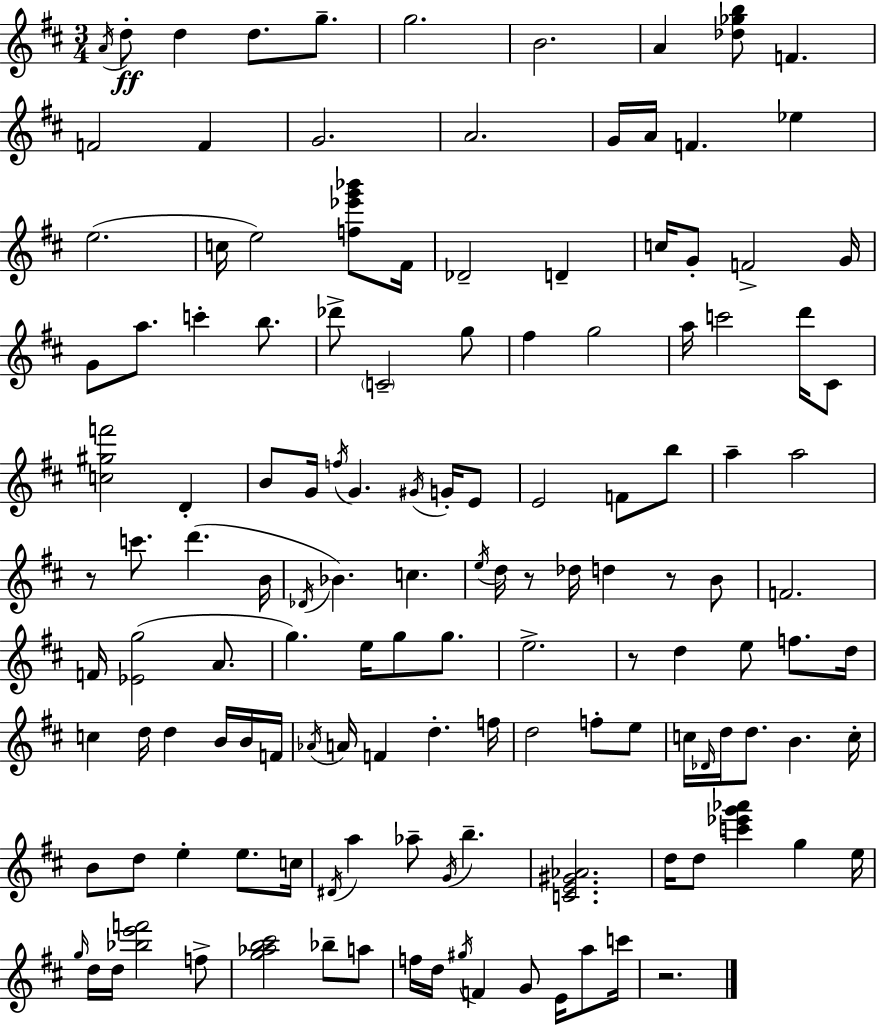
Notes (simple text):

{A4/s} D5/e D5/q D5/e. G5/e. G5/h. B4/h. A4/q [Db5,Gb5,B5]/e F4/q. F4/h F4/q G4/h. A4/h. G4/s A4/s F4/q. Eb5/q E5/h. C5/s E5/h [F5,Eb6,G6,Bb6]/e F#4/s Db4/h D4/q C5/s G4/e F4/h G4/s G4/e A5/e. C6/q B5/e. Db6/e C4/h G5/e F#5/q G5/h A5/s C6/h D6/s C#4/e [C5,G#5,F6]/h D4/q B4/e G4/s {F5/s} G4/q. {G#4/s} G4/s E4/e E4/h F4/e B5/e A5/q A5/h R/e C6/e. D6/q. B4/s {Db4/s} Bb4/q. C5/q. {E5/s} D5/s R/e Db5/s D5/q R/e B4/e F4/h. F4/s [Eb4,G5]/h A4/e. G5/q. E5/s G5/e G5/e. E5/h. R/e D5/q E5/e F5/e. D5/s C5/q D5/s D5/q B4/s B4/s F4/s {Ab4/s} A4/s F4/q D5/q. F5/s D5/h F5/e E5/e C5/s {Db4/s} D5/s D5/e. B4/q. C5/s B4/e D5/e E5/q E5/e. C5/s {D#4/s} A5/q Ab5/e {G4/s} B5/q. [C4,E4,G#4,Ab4]/h. D5/s D5/e [C6,Eb6,G6,Ab6]/q G5/q E5/s {G5/s} D5/s D5/s [Bb5,E6,F6]/h F5/e [G5,Ab5,B5,C#6]/h Bb5/e A5/e F5/s D5/s {G#5/s} F4/q G4/e E4/s A5/e C6/s R/h.